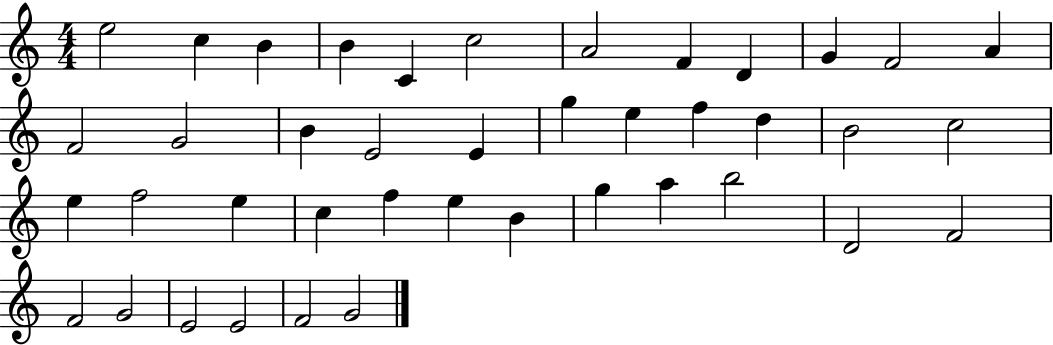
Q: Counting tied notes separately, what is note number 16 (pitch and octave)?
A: E4